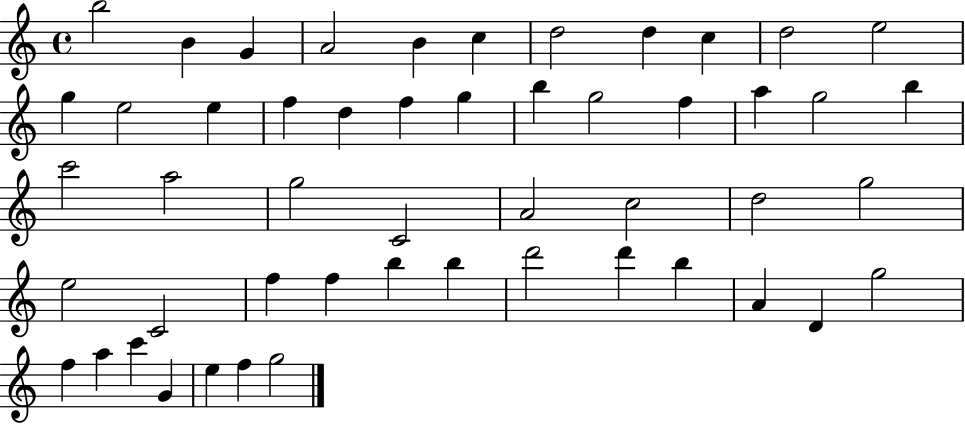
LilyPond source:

{
  \clef treble
  \time 4/4
  \defaultTimeSignature
  \key c \major
  b''2 b'4 g'4 | a'2 b'4 c''4 | d''2 d''4 c''4 | d''2 e''2 | \break g''4 e''2 e''4 | f''4 d''4 f''4 g''4 | b''4 g''2 f''4 | a''4 g''2 b''4 | \break c'''2 a''2 | g''2 c'2 | a'2 c''2 | d''2 g''2 | \break e''2 c'2 | f''4 f''4 b''4 b''4 | d'''2 d'''4 b''4 | a'4 d'4 g''2 | \break f''4 a''4 c'''4 g'4 | e''4 f''4 g''2 | \bar "|."
}